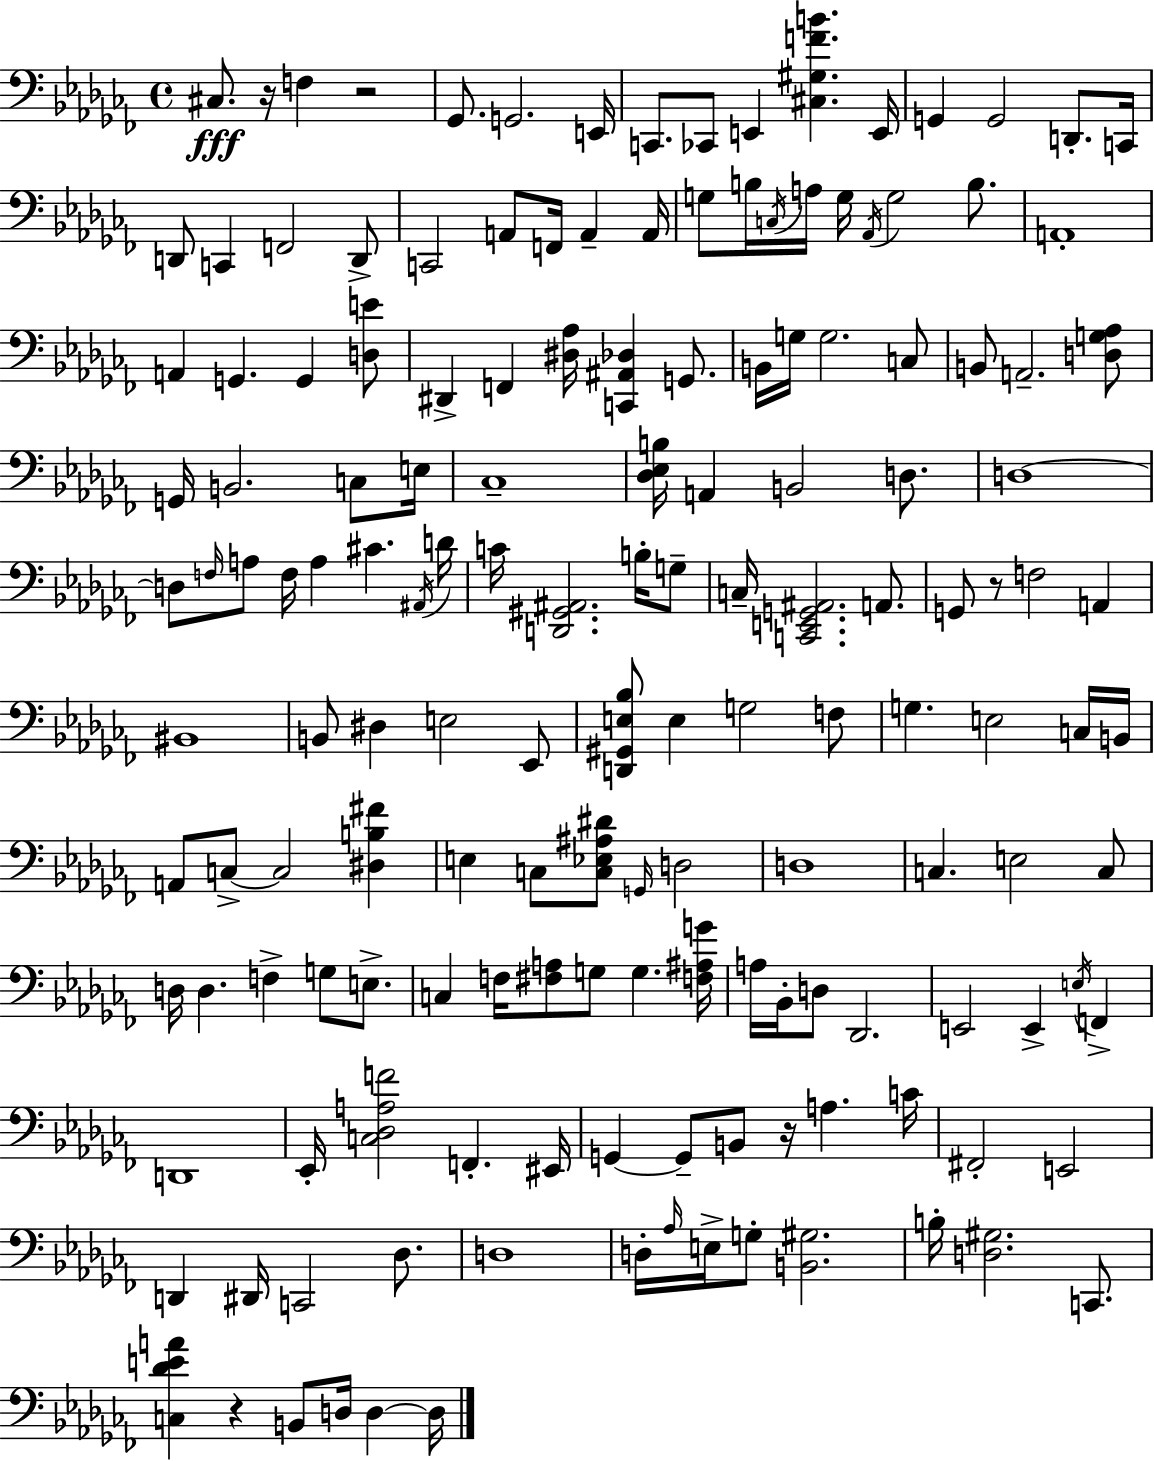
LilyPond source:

{
  \clef bass
  \time 4/4
  \defaultTimeSignature
  \key aes \minor
  cis8.\fff r16 f4 r2 | ges,8. g,2. e,16 | c,8. ces,8 e,4 <cis gis f' b'>4. e,16 | g,4 g,2 d,8.-. c,16 | \break d,8 c,4 f,2 d,8-> | c,2 a,8 f,16 a,4-- a,16 | g8 b16 \acciaccatura { c16 } a16 g16 \acciaccatura { aes,16 } g2 b8. | a,1-. | \break a,4 g,4. g,4 <d e'>8 | dis,4-> f,4 <dis aes>16 <c, ais, des>4 g,8. | b,16 g16 g2. c8 | b,8 a,2.-- <d g aes>8 | \break g,16 b,2. c8 e16 | ces1-- | <des ees b>16 a,4 b,2 d8. | d1~ | \break d8 \grace { f16 } a8 f16 a4 cis'4. \acciaccatura { ais,16 } d'16 | c'16 <d, gis, ais,>2. b16-. g8-- | c16-- <c, e, g, ais,>2. a,8. | g,8 r8 f2 a,4 | \break bis,1 | b,8 dis4 e2 ees,8 | <d, gis, e bes>8 e4 g2 f8 | g4. e2 c16 b,16 | \break a,8 c8->~ c2 <dis b fis'>4 | e4 c8 <c ees ais dis'>8 \grace { g,16 } d2 | d1 | c4. e2 c8 | \break d16 d4. f4-> g8 e8.-> | c4 f16 <fis a>8 g8 g4. <f ais g'>16 | a16 bes,16-. d8 des,2. | e,2 e,4-> \acciaccatura { e16 } f,4-> | \break d,1 | ees,16-. <c des a f'>2 f,4.-. eis,16 | g,4~ g,8-- b,8 r16 a4. c'16 | fis,2-. e,2 | \break d,4 dis,16 c,2 des8. | d1 | d16-. \grace { aes16 } e16-> g8-. <b, gis>2. | b16-. <d gis>2. c,8. | \break <c des' e' a'>4 r4 b,8 d16 d4~ d16 | \bar "|."
}